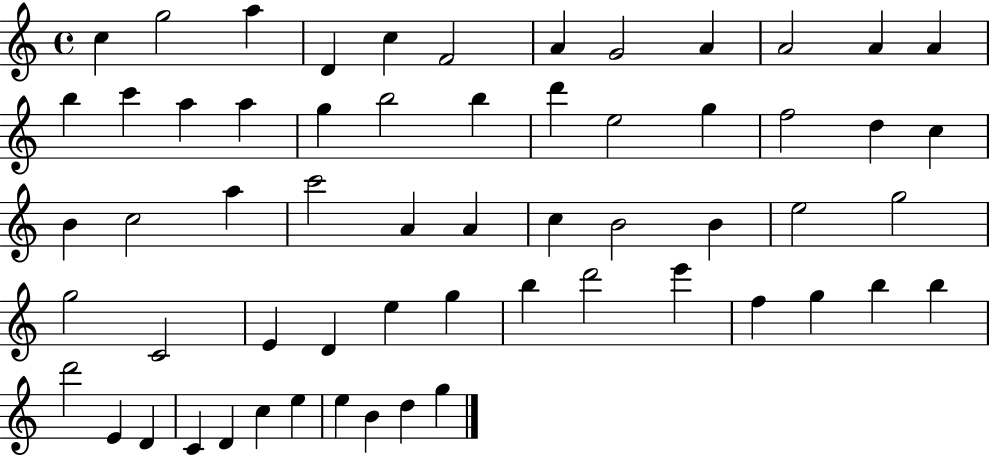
X:1
T:
M:C
L:1/8
K:C
c2 g4 a2 | D2 c2 F4 | A2 G4 A2 | A4 A2 A2 |
b2 c'2 a2 a2 | g2 b4 b2 | d'2 e4 g2 | f4 d2 c2 |
B2 c4 a2 | c'4 A2 A2 | c2 B4 B2 | e4 g4 |
g4 C4 | E2 D2 e2 g2 | b2 d'4 e'2 | f2 g2 b2 b2 |
d'4 E2 D2 | C2 D2 c2 e2 | e2 B2 d2 g2 |]